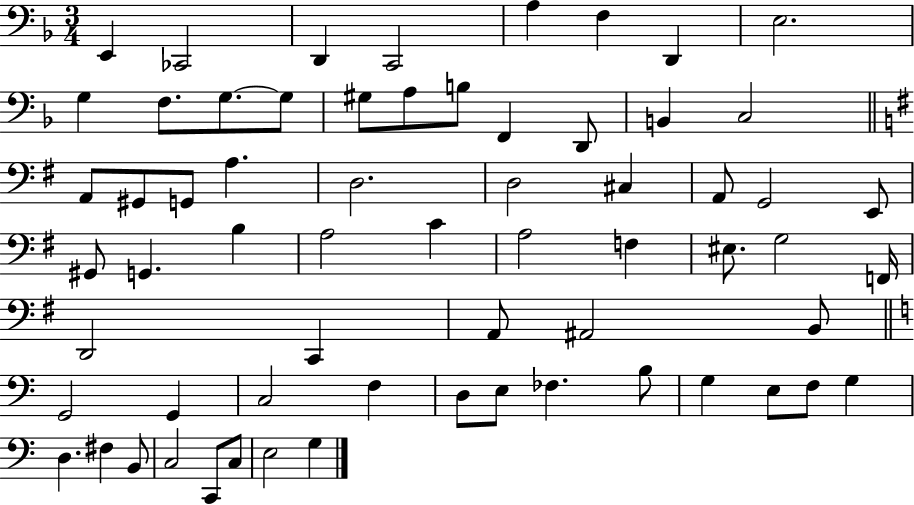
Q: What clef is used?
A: bass